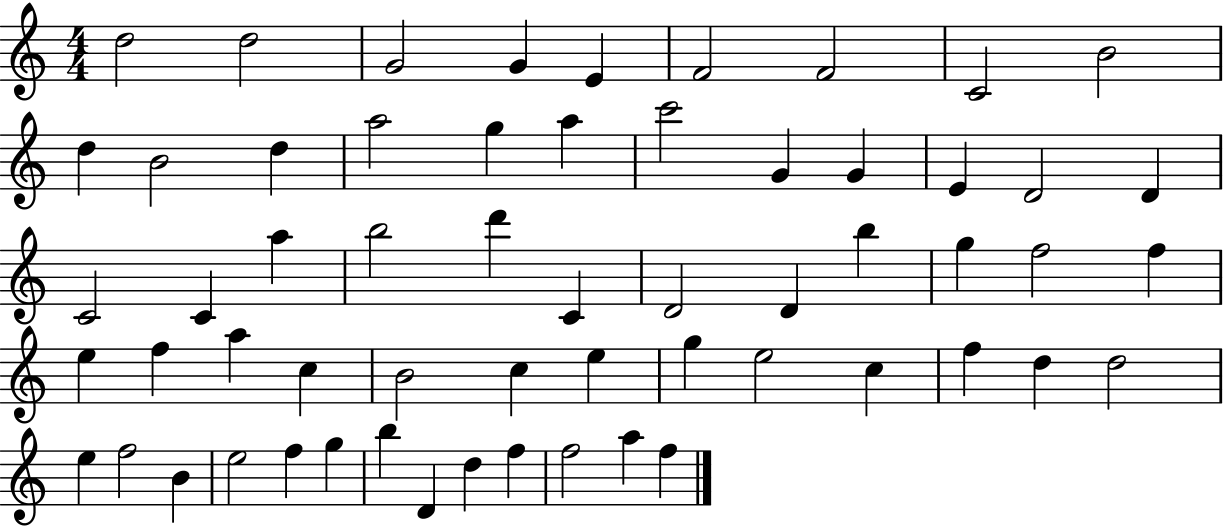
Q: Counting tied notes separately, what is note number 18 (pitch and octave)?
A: G4